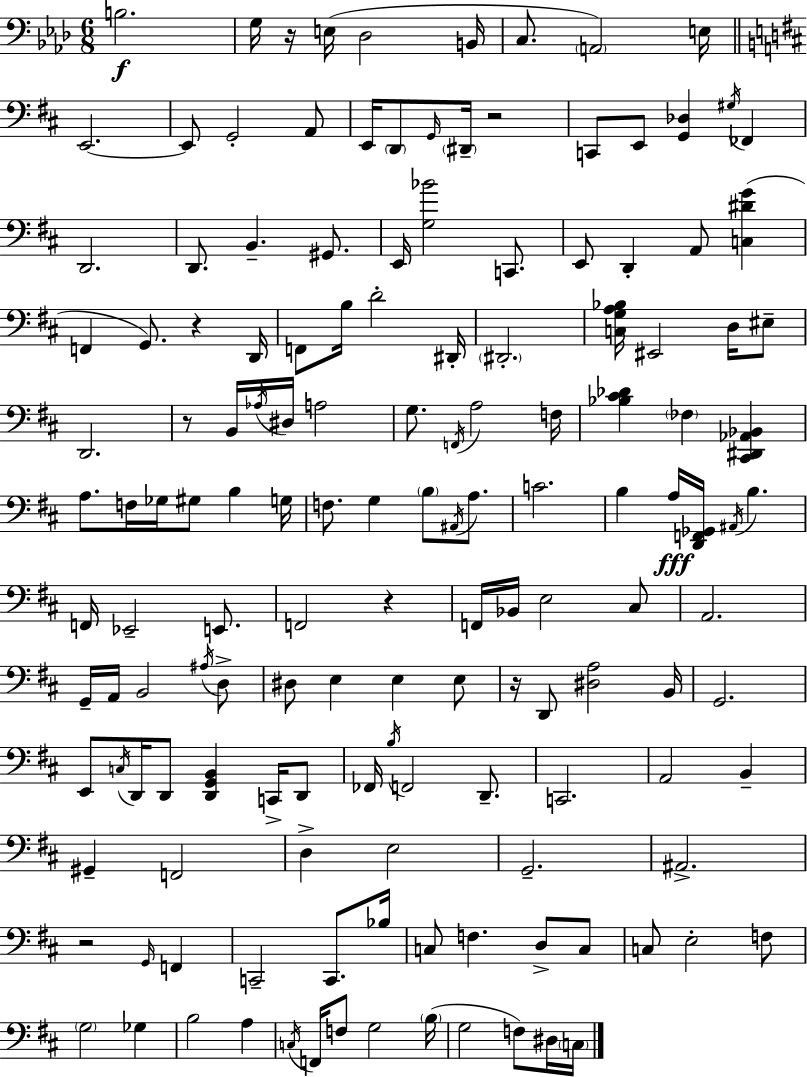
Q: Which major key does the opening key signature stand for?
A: Ab major